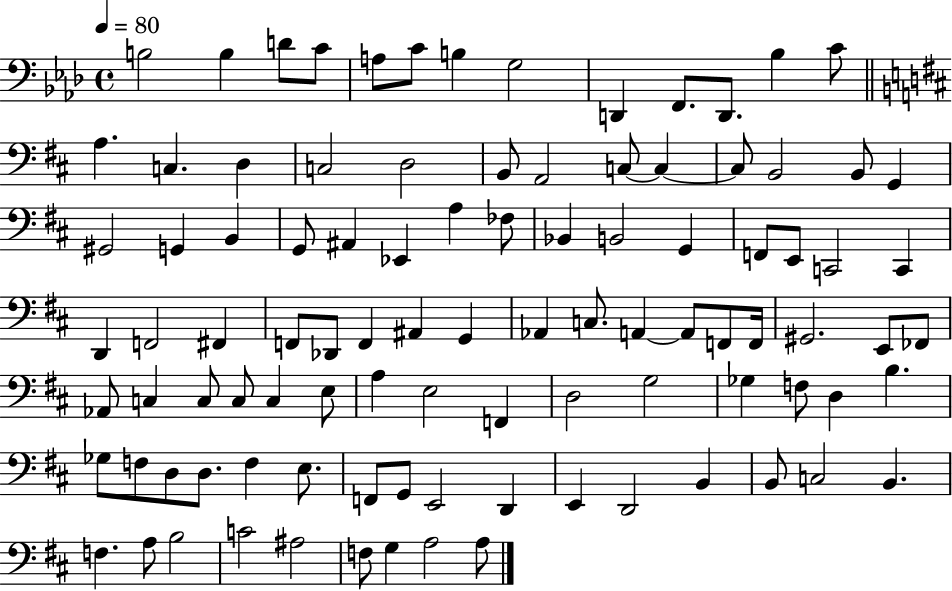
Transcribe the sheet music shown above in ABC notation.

X:1
T:
M:C
L:1/8
Q:1/4=80
K:Ab clef=bass
=B,4 =B,2 =D C | =A, C =B,2 G,4 | =D,,2 F,,3/2 =D,,3/2 B,2 C ||
K:Bm clef=bass
A,3 =C,3 D,2 | =C,4 D,4 | B,, A,,4 =C,- =C,2- | =C, B,,4 B,, G,,2 |
^G,,4 =G,,2 B,,2 | G,, ^A,,2 _E,,2 =A,2 _F, | _B,,2 =B,,4 G,,2 | =F,, E,, =C,,4 =C,,2 |
D,,2 =F,,4 ^F,,2 | =F,, _D,, =F,,2 ^A,,2 G,,2 | _A,,2 =C,3/2 =A,,2- =A,, =F,, =F,,/2 | ^G,,6 E,, _F,, |
_A,, =C,2 =C, =C, =C,2 E, | A,2 E,4 =F,,2 | D,4 G,4 | _G,2 =F, D,2 B,3 |
_G, =F, D, D,3/2 =F,2 E,3/2 | =F,, G,, E,,4 D,,2 | E,,2 D,,4 B,,2 | B,, =C,4 B,,3 |
=F,3 A, B,4 | =C4 ^A,4 | =F, G,2 A,4 A, |]